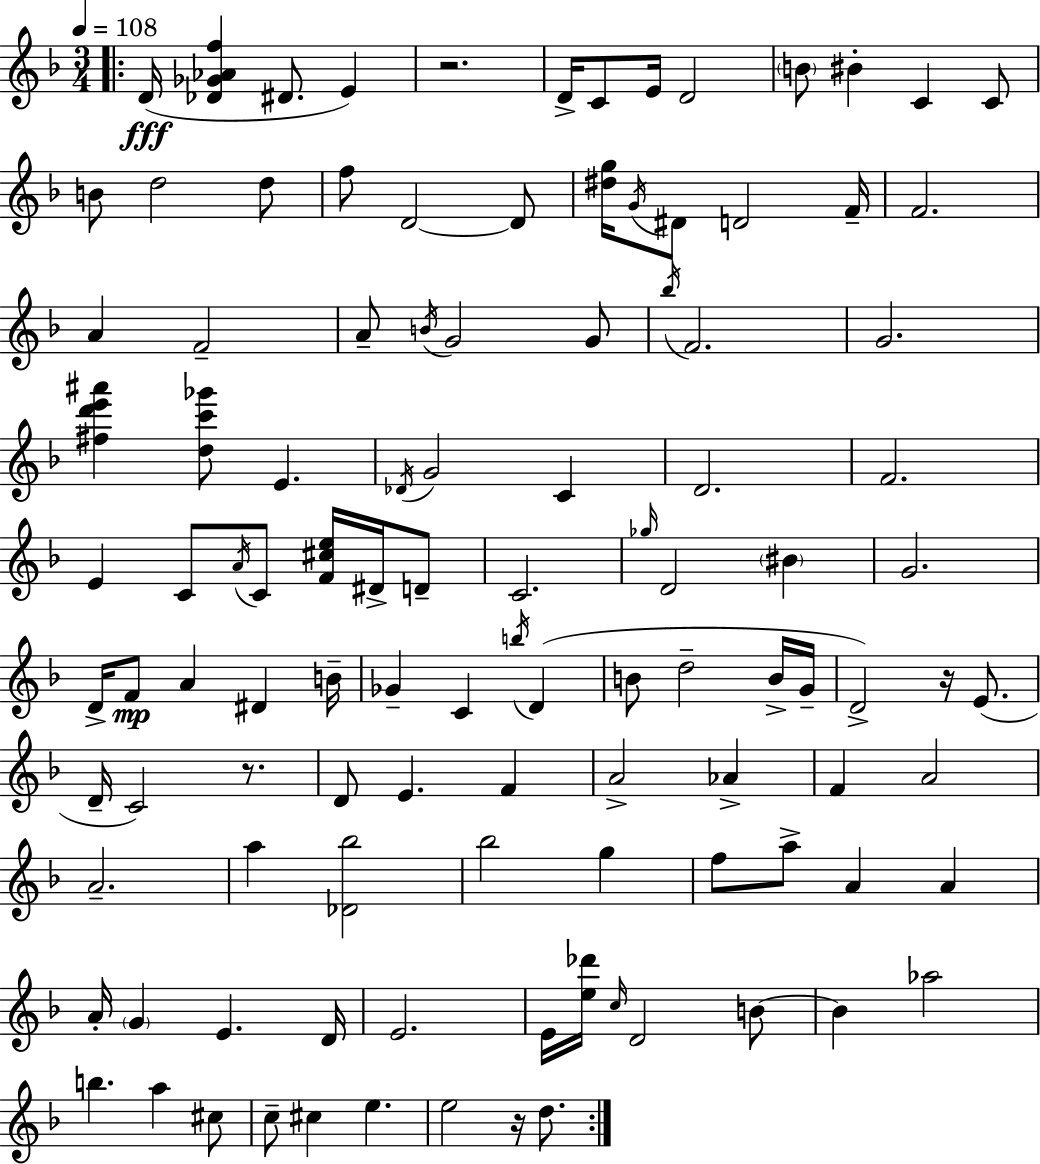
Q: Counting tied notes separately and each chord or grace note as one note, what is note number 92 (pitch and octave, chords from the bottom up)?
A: E4